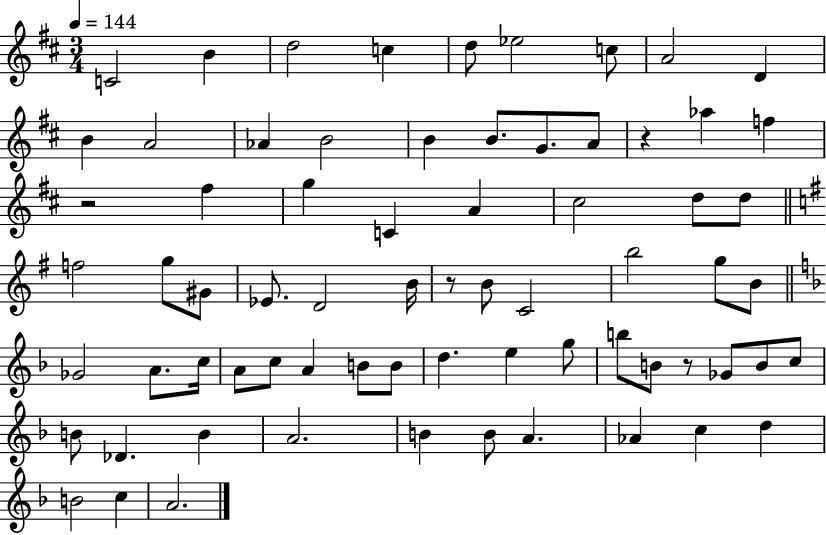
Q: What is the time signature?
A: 3/4